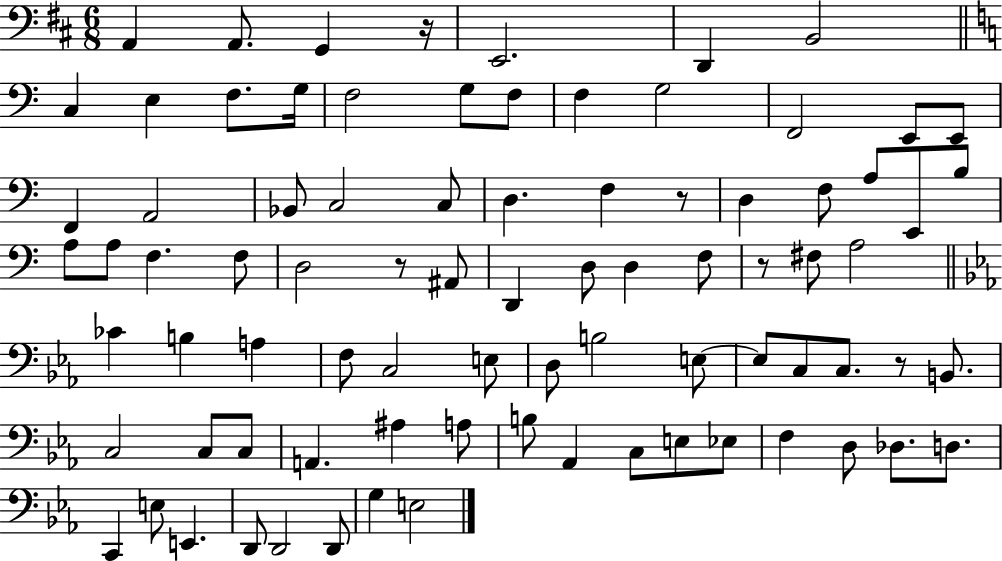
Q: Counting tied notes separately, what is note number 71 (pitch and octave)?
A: C2